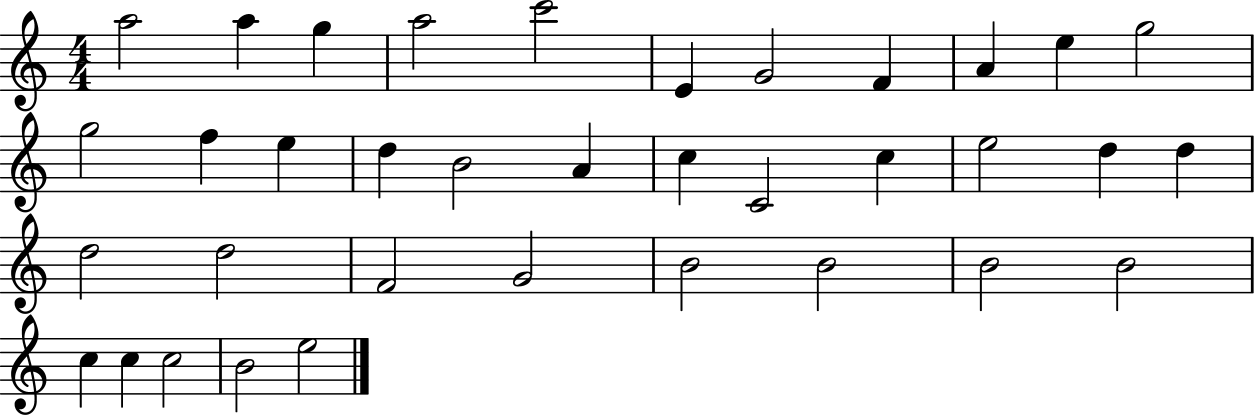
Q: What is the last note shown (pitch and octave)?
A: E5